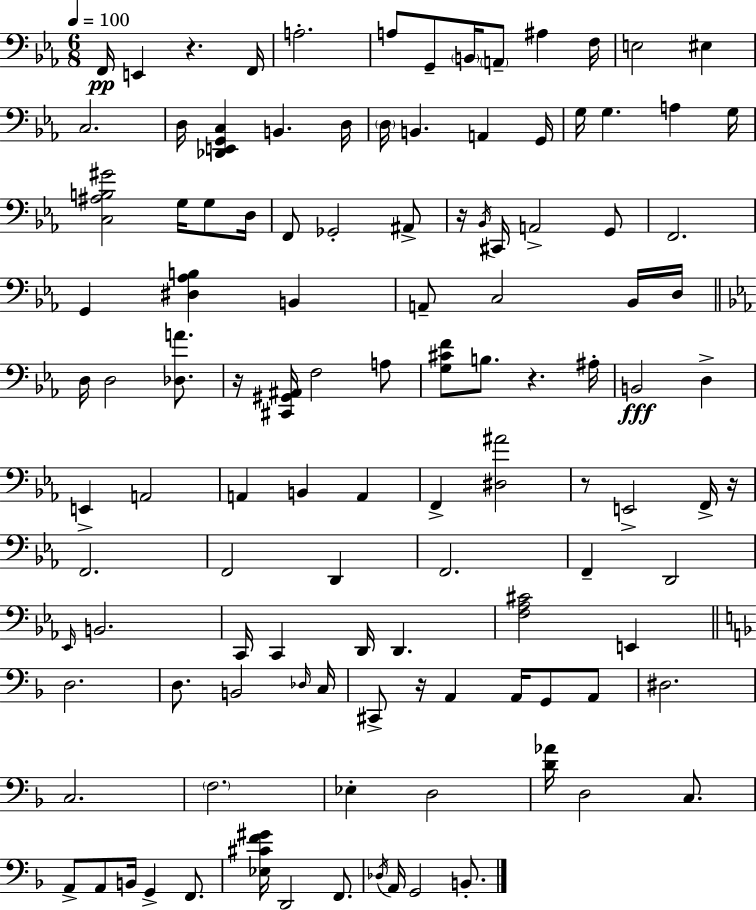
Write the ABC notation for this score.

X:1
T:
M:6/8
L:1/8
Q:1/4=100
K:Cm clef=bass
!pp!F,,/2 =E,,2 z3 F,,/2 | .=A,6 | =A, !tenuto!G,, =B,,/2 !tenuto!=A,, ^A,2 F,/2 | =E,4 ^E,2 |
C,6 | D,/2 [_D,,=E,,G,,C,]2 =B,,3 =D,/2 | D,/2 =B,,3 =A,,2 G,,/2 | G,/2 G,3 =A,2 G,/2 |
[C,^A,=B,^G]4 =G,/2 =G, D,/2 | F,, ._G,,4 !accent!^A,, | z/2 {/B,,/2} ^C,,/2 !accent!=A,,4 G,, | F,,6 |
G,,2 [^D,A,=B,]2 =B,,2 | !tenuto!=A,, C,4 B,,/2 D,/2 ||
K:Eb clef=bass
D,/2 D,4 [_D,=A]3/2 | z/2 [^C,,^G,,^A,,]/2 F,4 =A, | [G,^CF] =B,3/2 z3 .^A,/2 | !fff!=B,,4 !accent!D,2 |
!accent!=E,,2 =A,,4 | =A,,2 =B,,2 =A,,2 | !accent!F,,2 [^D,^A]4 | z !accent!=E,,4 !accent!F,,/2 z/2 |
F,,6 | F,,4 D,,2 | F,,6 | !tenuto!F,,2 D,,4 |
{E,,/2} =B,,6 | C,,/2 C,,2 D,,/2 D,,3 | [F,A,^C]4 =E,,2 ||
K:F clef=bass
D,6 | D,3/2 =B,,4 {_D,/2} C,/2 | !accent!^C,, z/2 A,,2 A,,/2 G,, A,, | ^D,6 |
C,6 | F,6 | ._E,2 D,4 | [D_A]/2 D,4 C,3/2 |
!accent!A,, A,, =B,,/2 !accent!G,,2 F,,3/2 | [_E,^CF^G]/2 D,,4 F,,3/2 | {/_D,/2} A,,/2 G,,4 .=B,,3/2 |]